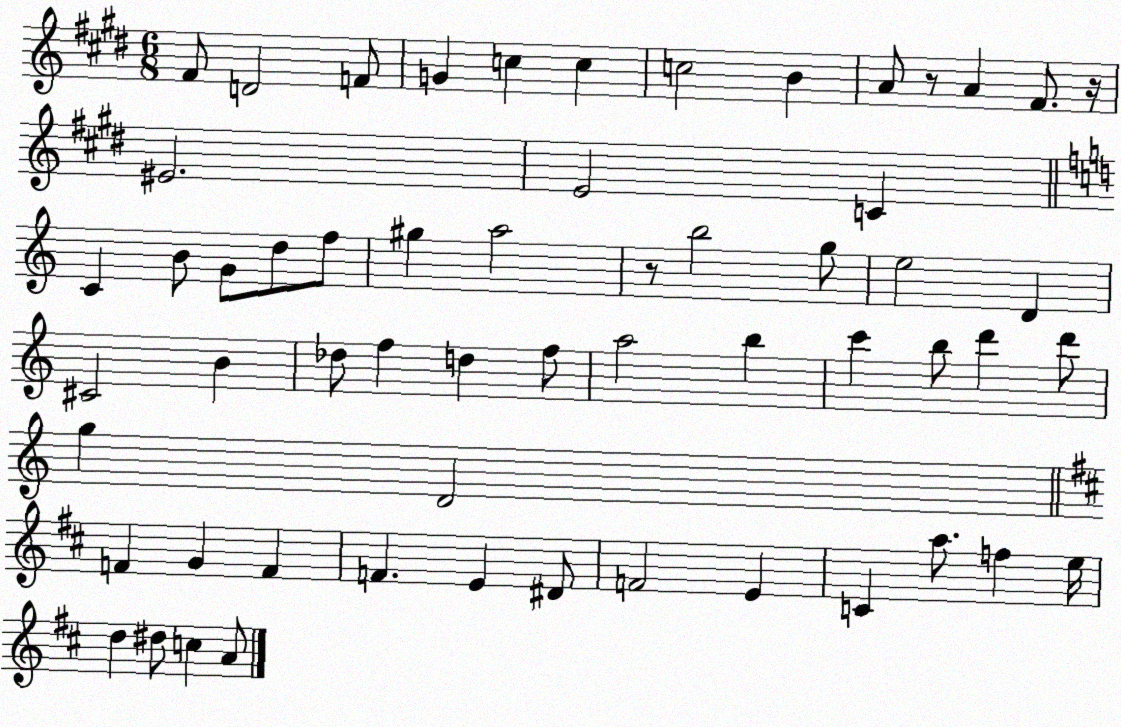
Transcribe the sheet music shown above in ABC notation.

X:1
T:
M:6/8
L:1/8
K:E
F =D4 =F | =G2 =c2 =c2 | =c4 B2 | A z A2 F3/2 z/2 |
^E6 | E4 =C2 ||
K:C
C2 B G d f | ^g2 a4 | z b4 g | e4 D2 |
^C4 B2 | _d f2 =d2 f | a4 b2 | c'2 b d'2 d' |
g2 D4 ||
K:Bm
=F2 G2 =F2 | =F3 E2 ^D | =F4 E2 | =C2 a3/2 =f2 e/2 |
d2 ^d =c2 A |]